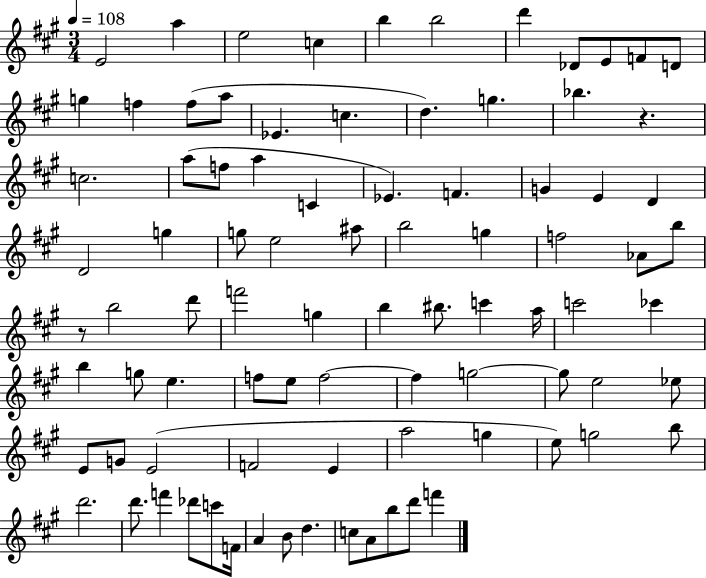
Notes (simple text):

E4/h A5/q E5/h C5/q B5/q B5/h D6/q Db4/e E4/e F4/e D4/e G5/q F5/q F5/e A5/e Eb4/q. C5/q. D5/q. G5/q. Bb5/q. R/q. C5/h. A5/e F5/e A5/q C4/q Eb4/q. F4/q. G4/q E4/q D4/q D4/h G5/q G5/e E5/h A#5/e B5/h G5/q F5/h Ab4/e B5/e R/e B5/h D6/e F6/h G5/q B5/q B#5/e. C6/q A5/s C6/h Cb6/q B5/q G5/e E5/q. F5/e E5/e F5/h F5/q G5/h G5/e E5/h Eb5/e E4/e G4/e E4/h F4/h E4/q A5/h G5/q E5/e G5/h B5/e D6/h. D6/e. F6/q Db6/e C6/e F4/s A4/q B4/e D5/q. C5/e A4/e B5/e D6/e F6/q